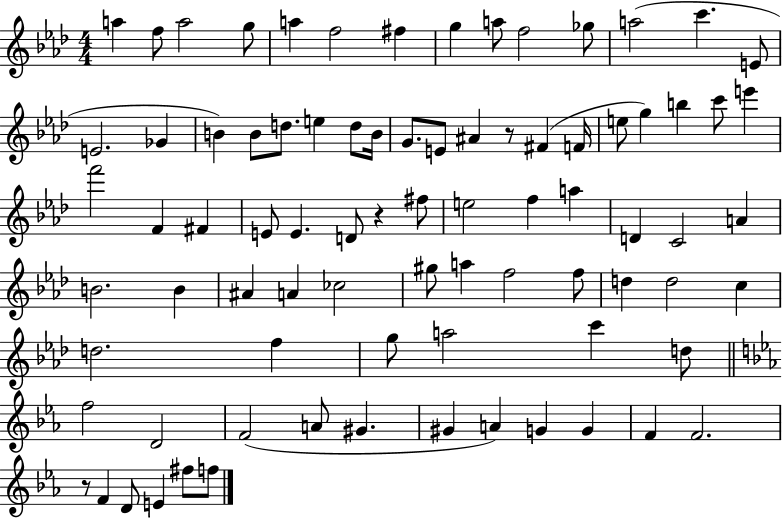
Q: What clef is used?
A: treble